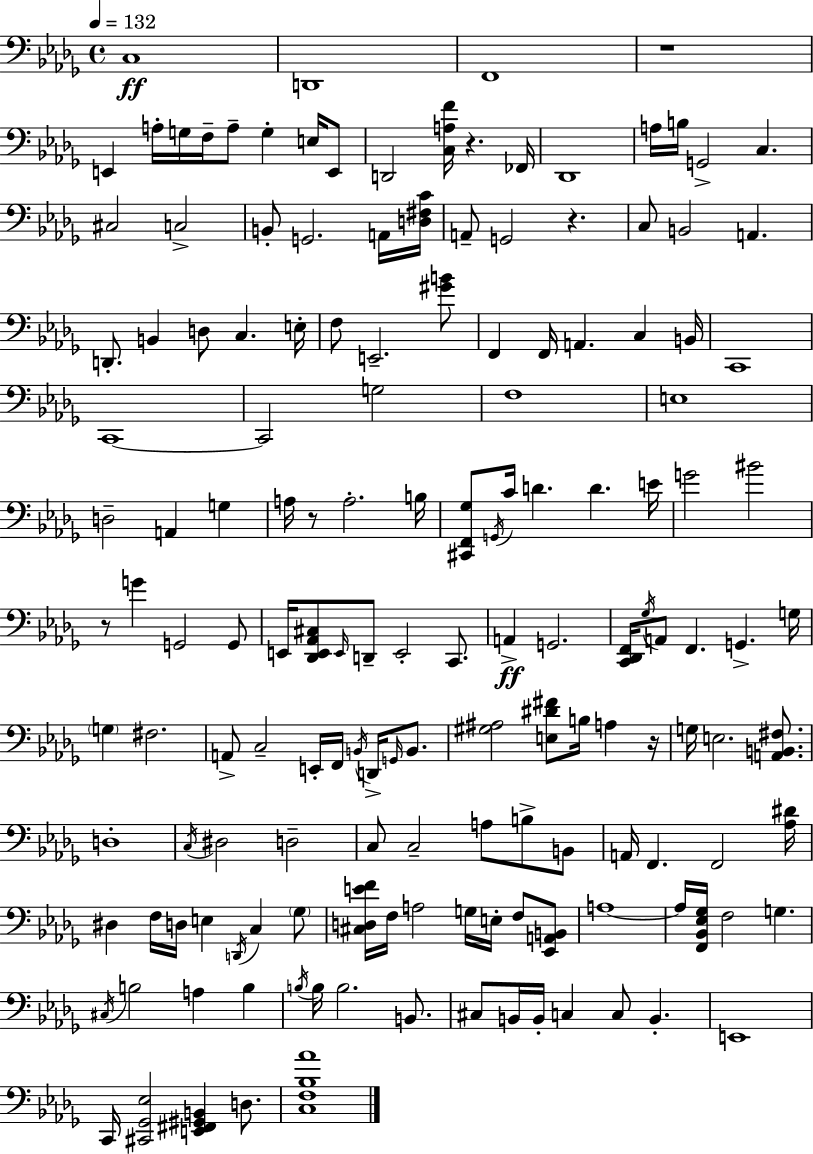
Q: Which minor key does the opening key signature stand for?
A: Bb minor